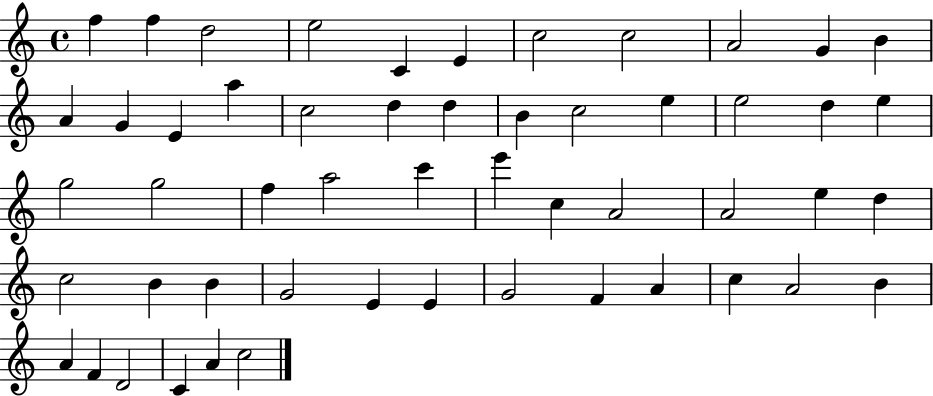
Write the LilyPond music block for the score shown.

{
  \clef treble
  \time 4/4
  \defaultTimeSignature
  \key c \major
  f''4 f''4 d''2 | e''2 c'4 e'4 | c''2 c''2 | a'2 g'4 b'4 | \break a'4 g'4 e'4 a''4 | c''2 d''4 d''4 | b'4 c''2 e''4 | e''2 d''4 e''4 | \break g''2 g''2 | f''4 a''2 c'''4 | e'''4 c''4 a'2 | a'2 e''4 d''4 | \break c''2 b'4 b'4 | g'2 e'4 e'4 | g'2 f'4 a'4 | c''4 a'2 b'4 | \break a'4 f'4 d'2 | c'4 a'4 c''2 | \bar "|."
}